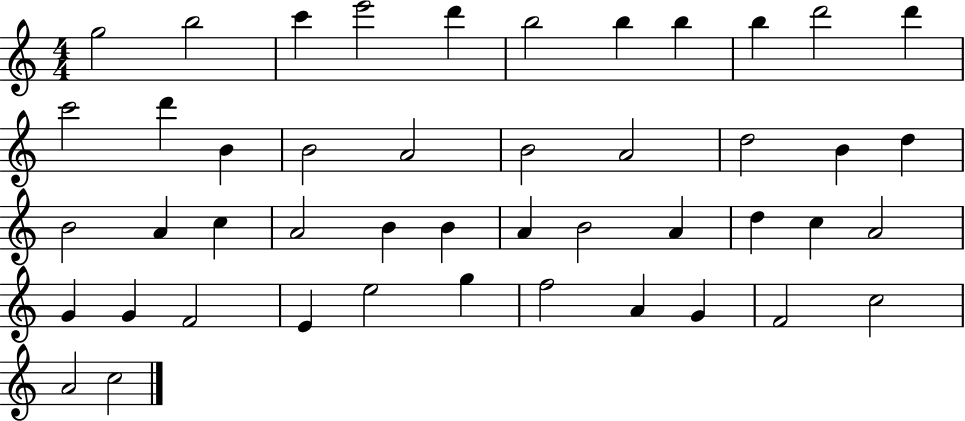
{
  \clef treble
  \numericTimeSignature
  \time 4/4
  \key c \major
  g''2 b''2 | c'''4 e'''2 d'''4 | b''2 b''4 b''4 | b''4 d'''2 d'''4 | \break c'''2 d'''4 b'4 | b'2 a'2 | b'2 a'2 | d''2 b'4 d''4 | \break b'2 a'4 c''4 | a'2 b'4 b'4 | a'4 b'2 a'4 | d''4 c''4 a'2 | \break g'4 g'4 f'2 | e'4 e''2 g''4 | f''2 a'4 g'4 | f'2 c''2 | \break a'2 c''2 | \bar "|."
}